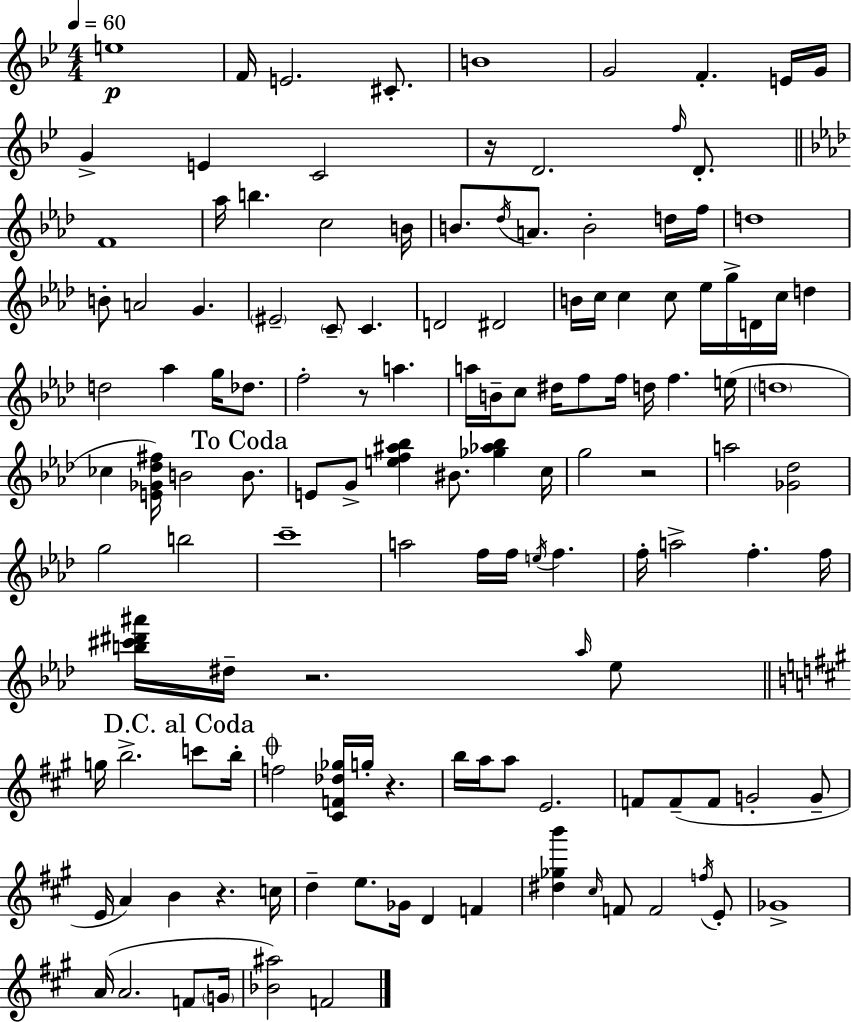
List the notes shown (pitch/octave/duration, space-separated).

E5/w F4/s E4/h. C#4/e. B4/w G4/h F4/q. E4/s G4/s G4/q E4/q C4/h R/s D4/h. {F5/s} D4/e. F4/w Ab5/s B5/q. C5/h B4/s B4/e. {Db5/s} A4/e. B4/h D5/s F5/s D5/w B4/e A4/h G4/q. E#4/h C4/e C4/q. D4/h D#4/h B4/s C5/s C5/q C5/e Eb5/s G5/s D4/s C5/s D5/q D5/h Ab5/q G5/s Db5/e. F5/h R/e A5/q. A5/s B4/s C5/e D#5/s F5/e F5/s D5/s F5/q. E5/s D5/w Cb5/q [E4,Gb4,Db5,F#5]/s B4/h B4/e. E4/e G4/e [E5,F5,A#5,Bb5]/q B#4/e. [Gb5,Ab5,Bb5]/q C5/s G5/h R/h A5/h [Gb4,Db5]/h G5/h B5/h C6/w A5/h F5/s F5/s {E5/s} F5/q. F5/s A5/h F5/q. F5/s [B5,C#6,D#6,A#6]/s D#5/s R/h. {Ab5/s} Eb5/e G5/s B5/h. C6/e B5/s F5/h [C#4,F4,Db5,Gb5]/s G5/s R/q. B5/s A5/s A5/e E4/h. F4/e F4/e F4/e G4/h G4/e E4/s A4/q B4/q R/q. C5/s D5/q E5/e. Gb4/s D4/q F4/q [D#5,Gb5,B6]/q {C#5/s} F4/e F4/h {F5/s} E4/e Gb4/w A4/s A4/h. F4/e G4/s [Bb4,A#5]/h F4/h